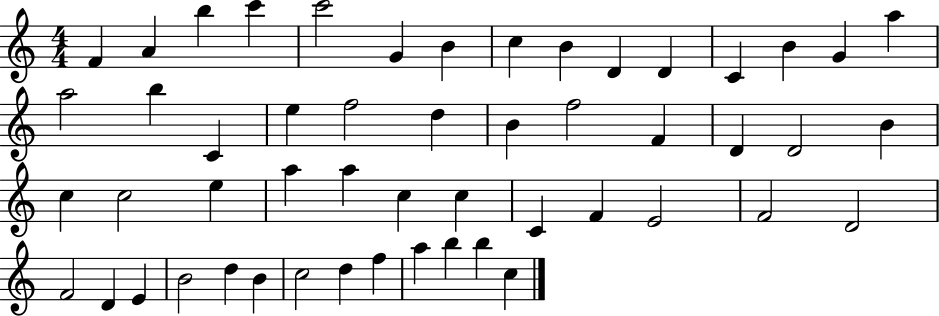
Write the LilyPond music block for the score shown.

{
  \clef treble
  \numericTimeSignature
  \time 4/4
  \key c \major
  f'4 a'4 b''4 c'''4 | c'''2 g'4 b'4 | c''4 b'4 d'4 d'4 | c'4 b'4 g'4 a''4 | \break a''2 b''4 c'4 | e''4 f''2 d''4 | b'4 f''2 f'4 | d'4 d'2 b'4 | \break c''4 c''2 e''4 | a''4 a''4 c''4 c''4 | c'4 f'4 e'2 | f'2 d'2 | \break f'2 d'4 e'4 | b'2 d''4 b'4 | c''2 d''4 f''4 | a''4 b''4 b''4 c''4 | \break \bar "|."
}